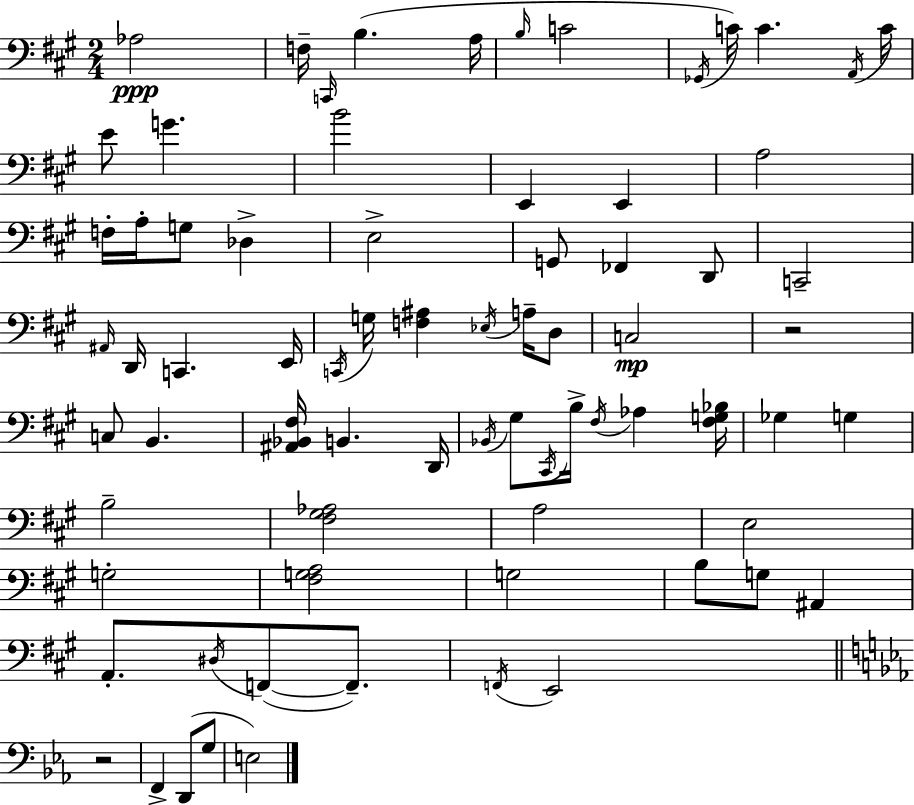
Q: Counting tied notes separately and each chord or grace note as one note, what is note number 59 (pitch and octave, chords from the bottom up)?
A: G3